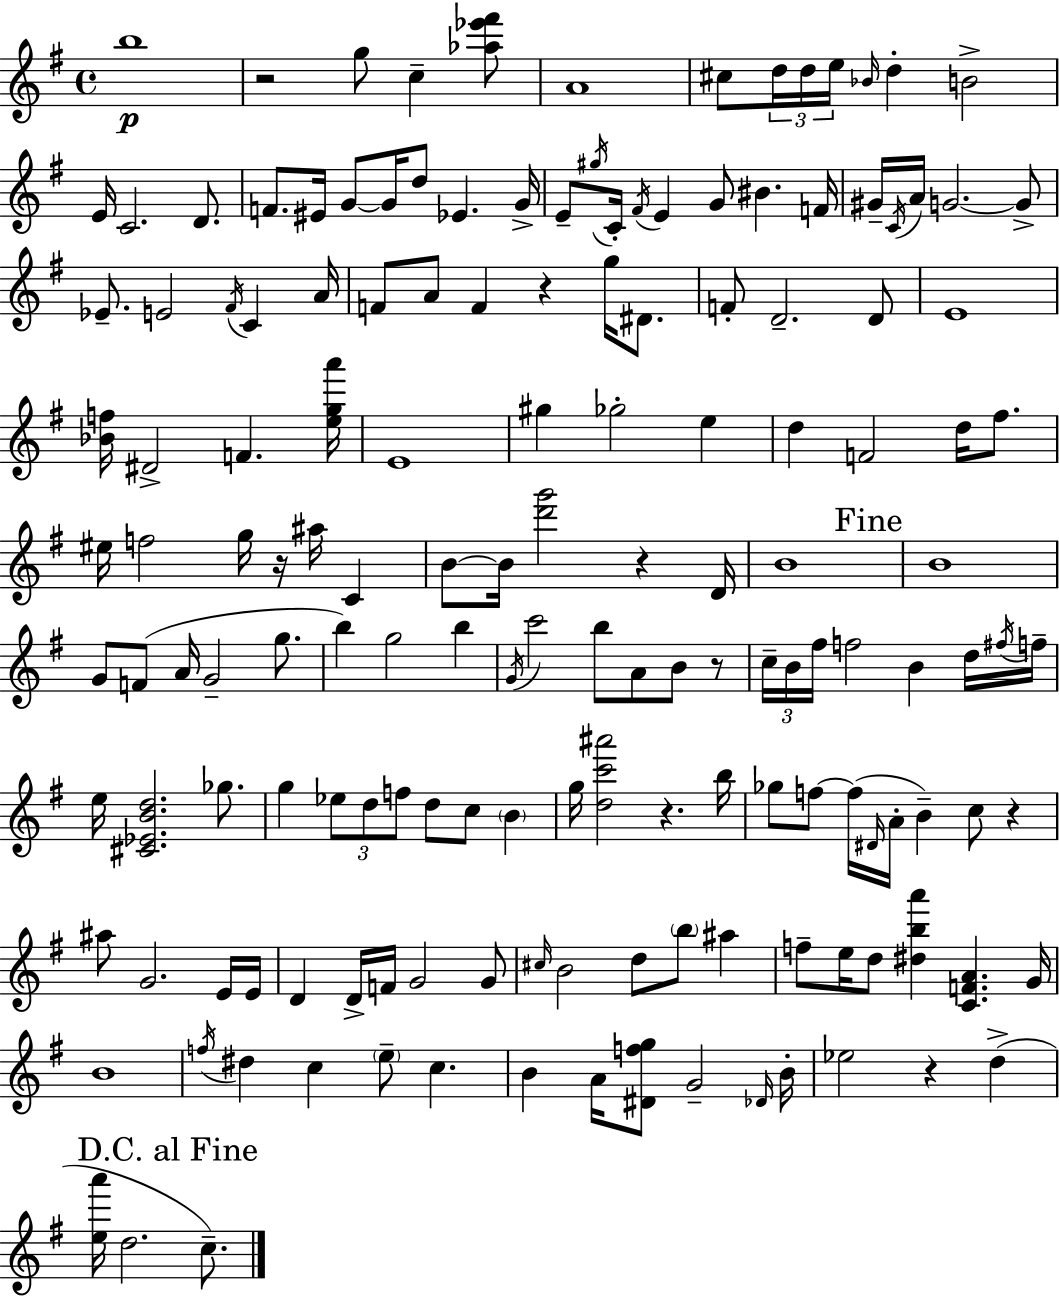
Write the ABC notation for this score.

X:1
T:
M:C
L:1/8
K:Em
!p!b8 | z4 g !tenuto!c2 [_a_e'f'] | A8 | ^c (3d/2 d/2 e/2 {_B/2} .d2 !accent!=B4 |
E/2 C6 D3/2 | =F3/2 ^E/2 G- G/2 d _E3 !accent!G/2 | !tenuto!E {/^g/2} .C/2 {/F/2} E2 =G ^B3 =F/2 | !tenuto!^G/2 {/C/2} A/2 =G6- !accent!=G |
!tenuto!_E3/2 =E4 {/F/2} C2 A/2 | =F A =F2 z2 g/2 ^D3/2 | .=F !tenuto!D6 D | E8 |
[_B=f]/2 !accent!^D4 =F3 [ega']/2 | E8 | ^g2 ._g4 e2 | d2 =F4 d/2 ^f3/2 |
^e/2 =f4 g/2 z/2 ^a/2 C2 | B- B/2 [d'g']4 z2 D/2 | B8 "^Fine"| B8 |
G (=F A/2 !tenuto!G4 g3/2 | b2) g4 b2 | {/G/2} c'4 b A B z | (3!tenuto!c/2 B/2 f/2 =f4 B2 d/2 {/^f/2} !tenuto!=f/2 |
e/2 [^C_EBd]6 _g3/2 | g2 (3_e d =f d c B2 | g/2 [dc'^a']4 z3 b/2 | _g =f- (=f/2 {^D/2} .A/2 !tenuto!B2) c z2 |
^a G6 E/2 E/2 | D2 !accent!D/2 =F/2 G4 G | {^c/2} B4 d b ^a2 | !tenuto!=f e/2 d [^dba']2 [C=FA]3 G/2 |
B8 | {/=f/2} ^d2 c2 !tenuto!e c3 | B2 A/2 [^D=fg] !tenuto!G4 {_D/2} .B/2 | _e4 z2 (!accent!d2 |
[ea']/2 d6 !tenuto!c3/2) "^D.C. al Fine"|]